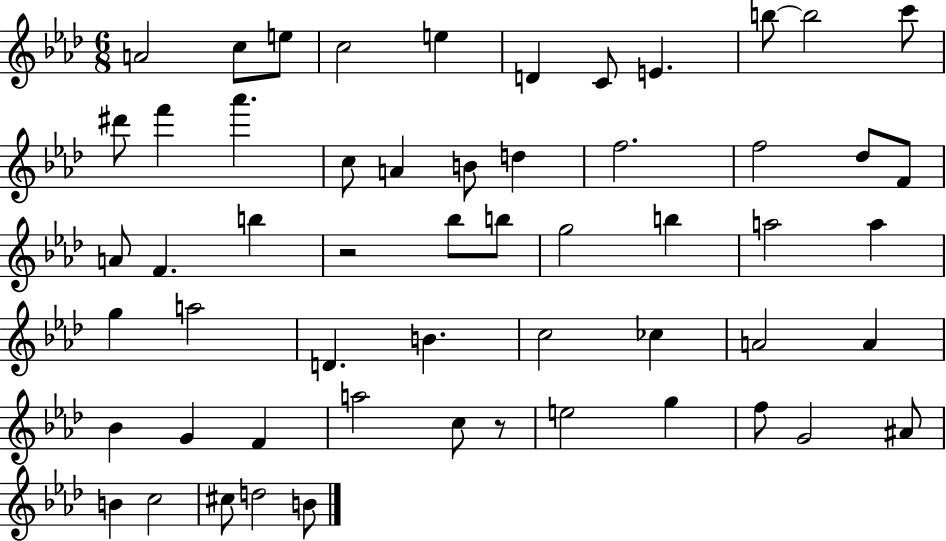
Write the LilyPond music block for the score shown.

{
  \clef treble
  \numericTimeSignature
  \time 6/8
  \key aes \major
  a'2 c''8 e''8 | c''2 e''4 | d'4 c'8 e'4. | b''8~ b''2 c'''8 | \break dis'''8 f'''4 aes'''4. | c''8 a'4 b'8 d''4 | f''2. | f''2 des''8 f'8 | \break a'8 f'4. b''4 | r2 bes''8 b''8 | g''2 b''4 | a''2 a''4 | \break g''4 a''2 | d'4. b'4. | c''2 ces''4 | a'2 a'4 | \break bes'4 g'4 f'4 | a''2 c''8 r8 | e''2 g''4 | f''8 g'2 ais'8 | \break b'4 c''2 | cis''8 d''2 b'8 | \bar "|."
}